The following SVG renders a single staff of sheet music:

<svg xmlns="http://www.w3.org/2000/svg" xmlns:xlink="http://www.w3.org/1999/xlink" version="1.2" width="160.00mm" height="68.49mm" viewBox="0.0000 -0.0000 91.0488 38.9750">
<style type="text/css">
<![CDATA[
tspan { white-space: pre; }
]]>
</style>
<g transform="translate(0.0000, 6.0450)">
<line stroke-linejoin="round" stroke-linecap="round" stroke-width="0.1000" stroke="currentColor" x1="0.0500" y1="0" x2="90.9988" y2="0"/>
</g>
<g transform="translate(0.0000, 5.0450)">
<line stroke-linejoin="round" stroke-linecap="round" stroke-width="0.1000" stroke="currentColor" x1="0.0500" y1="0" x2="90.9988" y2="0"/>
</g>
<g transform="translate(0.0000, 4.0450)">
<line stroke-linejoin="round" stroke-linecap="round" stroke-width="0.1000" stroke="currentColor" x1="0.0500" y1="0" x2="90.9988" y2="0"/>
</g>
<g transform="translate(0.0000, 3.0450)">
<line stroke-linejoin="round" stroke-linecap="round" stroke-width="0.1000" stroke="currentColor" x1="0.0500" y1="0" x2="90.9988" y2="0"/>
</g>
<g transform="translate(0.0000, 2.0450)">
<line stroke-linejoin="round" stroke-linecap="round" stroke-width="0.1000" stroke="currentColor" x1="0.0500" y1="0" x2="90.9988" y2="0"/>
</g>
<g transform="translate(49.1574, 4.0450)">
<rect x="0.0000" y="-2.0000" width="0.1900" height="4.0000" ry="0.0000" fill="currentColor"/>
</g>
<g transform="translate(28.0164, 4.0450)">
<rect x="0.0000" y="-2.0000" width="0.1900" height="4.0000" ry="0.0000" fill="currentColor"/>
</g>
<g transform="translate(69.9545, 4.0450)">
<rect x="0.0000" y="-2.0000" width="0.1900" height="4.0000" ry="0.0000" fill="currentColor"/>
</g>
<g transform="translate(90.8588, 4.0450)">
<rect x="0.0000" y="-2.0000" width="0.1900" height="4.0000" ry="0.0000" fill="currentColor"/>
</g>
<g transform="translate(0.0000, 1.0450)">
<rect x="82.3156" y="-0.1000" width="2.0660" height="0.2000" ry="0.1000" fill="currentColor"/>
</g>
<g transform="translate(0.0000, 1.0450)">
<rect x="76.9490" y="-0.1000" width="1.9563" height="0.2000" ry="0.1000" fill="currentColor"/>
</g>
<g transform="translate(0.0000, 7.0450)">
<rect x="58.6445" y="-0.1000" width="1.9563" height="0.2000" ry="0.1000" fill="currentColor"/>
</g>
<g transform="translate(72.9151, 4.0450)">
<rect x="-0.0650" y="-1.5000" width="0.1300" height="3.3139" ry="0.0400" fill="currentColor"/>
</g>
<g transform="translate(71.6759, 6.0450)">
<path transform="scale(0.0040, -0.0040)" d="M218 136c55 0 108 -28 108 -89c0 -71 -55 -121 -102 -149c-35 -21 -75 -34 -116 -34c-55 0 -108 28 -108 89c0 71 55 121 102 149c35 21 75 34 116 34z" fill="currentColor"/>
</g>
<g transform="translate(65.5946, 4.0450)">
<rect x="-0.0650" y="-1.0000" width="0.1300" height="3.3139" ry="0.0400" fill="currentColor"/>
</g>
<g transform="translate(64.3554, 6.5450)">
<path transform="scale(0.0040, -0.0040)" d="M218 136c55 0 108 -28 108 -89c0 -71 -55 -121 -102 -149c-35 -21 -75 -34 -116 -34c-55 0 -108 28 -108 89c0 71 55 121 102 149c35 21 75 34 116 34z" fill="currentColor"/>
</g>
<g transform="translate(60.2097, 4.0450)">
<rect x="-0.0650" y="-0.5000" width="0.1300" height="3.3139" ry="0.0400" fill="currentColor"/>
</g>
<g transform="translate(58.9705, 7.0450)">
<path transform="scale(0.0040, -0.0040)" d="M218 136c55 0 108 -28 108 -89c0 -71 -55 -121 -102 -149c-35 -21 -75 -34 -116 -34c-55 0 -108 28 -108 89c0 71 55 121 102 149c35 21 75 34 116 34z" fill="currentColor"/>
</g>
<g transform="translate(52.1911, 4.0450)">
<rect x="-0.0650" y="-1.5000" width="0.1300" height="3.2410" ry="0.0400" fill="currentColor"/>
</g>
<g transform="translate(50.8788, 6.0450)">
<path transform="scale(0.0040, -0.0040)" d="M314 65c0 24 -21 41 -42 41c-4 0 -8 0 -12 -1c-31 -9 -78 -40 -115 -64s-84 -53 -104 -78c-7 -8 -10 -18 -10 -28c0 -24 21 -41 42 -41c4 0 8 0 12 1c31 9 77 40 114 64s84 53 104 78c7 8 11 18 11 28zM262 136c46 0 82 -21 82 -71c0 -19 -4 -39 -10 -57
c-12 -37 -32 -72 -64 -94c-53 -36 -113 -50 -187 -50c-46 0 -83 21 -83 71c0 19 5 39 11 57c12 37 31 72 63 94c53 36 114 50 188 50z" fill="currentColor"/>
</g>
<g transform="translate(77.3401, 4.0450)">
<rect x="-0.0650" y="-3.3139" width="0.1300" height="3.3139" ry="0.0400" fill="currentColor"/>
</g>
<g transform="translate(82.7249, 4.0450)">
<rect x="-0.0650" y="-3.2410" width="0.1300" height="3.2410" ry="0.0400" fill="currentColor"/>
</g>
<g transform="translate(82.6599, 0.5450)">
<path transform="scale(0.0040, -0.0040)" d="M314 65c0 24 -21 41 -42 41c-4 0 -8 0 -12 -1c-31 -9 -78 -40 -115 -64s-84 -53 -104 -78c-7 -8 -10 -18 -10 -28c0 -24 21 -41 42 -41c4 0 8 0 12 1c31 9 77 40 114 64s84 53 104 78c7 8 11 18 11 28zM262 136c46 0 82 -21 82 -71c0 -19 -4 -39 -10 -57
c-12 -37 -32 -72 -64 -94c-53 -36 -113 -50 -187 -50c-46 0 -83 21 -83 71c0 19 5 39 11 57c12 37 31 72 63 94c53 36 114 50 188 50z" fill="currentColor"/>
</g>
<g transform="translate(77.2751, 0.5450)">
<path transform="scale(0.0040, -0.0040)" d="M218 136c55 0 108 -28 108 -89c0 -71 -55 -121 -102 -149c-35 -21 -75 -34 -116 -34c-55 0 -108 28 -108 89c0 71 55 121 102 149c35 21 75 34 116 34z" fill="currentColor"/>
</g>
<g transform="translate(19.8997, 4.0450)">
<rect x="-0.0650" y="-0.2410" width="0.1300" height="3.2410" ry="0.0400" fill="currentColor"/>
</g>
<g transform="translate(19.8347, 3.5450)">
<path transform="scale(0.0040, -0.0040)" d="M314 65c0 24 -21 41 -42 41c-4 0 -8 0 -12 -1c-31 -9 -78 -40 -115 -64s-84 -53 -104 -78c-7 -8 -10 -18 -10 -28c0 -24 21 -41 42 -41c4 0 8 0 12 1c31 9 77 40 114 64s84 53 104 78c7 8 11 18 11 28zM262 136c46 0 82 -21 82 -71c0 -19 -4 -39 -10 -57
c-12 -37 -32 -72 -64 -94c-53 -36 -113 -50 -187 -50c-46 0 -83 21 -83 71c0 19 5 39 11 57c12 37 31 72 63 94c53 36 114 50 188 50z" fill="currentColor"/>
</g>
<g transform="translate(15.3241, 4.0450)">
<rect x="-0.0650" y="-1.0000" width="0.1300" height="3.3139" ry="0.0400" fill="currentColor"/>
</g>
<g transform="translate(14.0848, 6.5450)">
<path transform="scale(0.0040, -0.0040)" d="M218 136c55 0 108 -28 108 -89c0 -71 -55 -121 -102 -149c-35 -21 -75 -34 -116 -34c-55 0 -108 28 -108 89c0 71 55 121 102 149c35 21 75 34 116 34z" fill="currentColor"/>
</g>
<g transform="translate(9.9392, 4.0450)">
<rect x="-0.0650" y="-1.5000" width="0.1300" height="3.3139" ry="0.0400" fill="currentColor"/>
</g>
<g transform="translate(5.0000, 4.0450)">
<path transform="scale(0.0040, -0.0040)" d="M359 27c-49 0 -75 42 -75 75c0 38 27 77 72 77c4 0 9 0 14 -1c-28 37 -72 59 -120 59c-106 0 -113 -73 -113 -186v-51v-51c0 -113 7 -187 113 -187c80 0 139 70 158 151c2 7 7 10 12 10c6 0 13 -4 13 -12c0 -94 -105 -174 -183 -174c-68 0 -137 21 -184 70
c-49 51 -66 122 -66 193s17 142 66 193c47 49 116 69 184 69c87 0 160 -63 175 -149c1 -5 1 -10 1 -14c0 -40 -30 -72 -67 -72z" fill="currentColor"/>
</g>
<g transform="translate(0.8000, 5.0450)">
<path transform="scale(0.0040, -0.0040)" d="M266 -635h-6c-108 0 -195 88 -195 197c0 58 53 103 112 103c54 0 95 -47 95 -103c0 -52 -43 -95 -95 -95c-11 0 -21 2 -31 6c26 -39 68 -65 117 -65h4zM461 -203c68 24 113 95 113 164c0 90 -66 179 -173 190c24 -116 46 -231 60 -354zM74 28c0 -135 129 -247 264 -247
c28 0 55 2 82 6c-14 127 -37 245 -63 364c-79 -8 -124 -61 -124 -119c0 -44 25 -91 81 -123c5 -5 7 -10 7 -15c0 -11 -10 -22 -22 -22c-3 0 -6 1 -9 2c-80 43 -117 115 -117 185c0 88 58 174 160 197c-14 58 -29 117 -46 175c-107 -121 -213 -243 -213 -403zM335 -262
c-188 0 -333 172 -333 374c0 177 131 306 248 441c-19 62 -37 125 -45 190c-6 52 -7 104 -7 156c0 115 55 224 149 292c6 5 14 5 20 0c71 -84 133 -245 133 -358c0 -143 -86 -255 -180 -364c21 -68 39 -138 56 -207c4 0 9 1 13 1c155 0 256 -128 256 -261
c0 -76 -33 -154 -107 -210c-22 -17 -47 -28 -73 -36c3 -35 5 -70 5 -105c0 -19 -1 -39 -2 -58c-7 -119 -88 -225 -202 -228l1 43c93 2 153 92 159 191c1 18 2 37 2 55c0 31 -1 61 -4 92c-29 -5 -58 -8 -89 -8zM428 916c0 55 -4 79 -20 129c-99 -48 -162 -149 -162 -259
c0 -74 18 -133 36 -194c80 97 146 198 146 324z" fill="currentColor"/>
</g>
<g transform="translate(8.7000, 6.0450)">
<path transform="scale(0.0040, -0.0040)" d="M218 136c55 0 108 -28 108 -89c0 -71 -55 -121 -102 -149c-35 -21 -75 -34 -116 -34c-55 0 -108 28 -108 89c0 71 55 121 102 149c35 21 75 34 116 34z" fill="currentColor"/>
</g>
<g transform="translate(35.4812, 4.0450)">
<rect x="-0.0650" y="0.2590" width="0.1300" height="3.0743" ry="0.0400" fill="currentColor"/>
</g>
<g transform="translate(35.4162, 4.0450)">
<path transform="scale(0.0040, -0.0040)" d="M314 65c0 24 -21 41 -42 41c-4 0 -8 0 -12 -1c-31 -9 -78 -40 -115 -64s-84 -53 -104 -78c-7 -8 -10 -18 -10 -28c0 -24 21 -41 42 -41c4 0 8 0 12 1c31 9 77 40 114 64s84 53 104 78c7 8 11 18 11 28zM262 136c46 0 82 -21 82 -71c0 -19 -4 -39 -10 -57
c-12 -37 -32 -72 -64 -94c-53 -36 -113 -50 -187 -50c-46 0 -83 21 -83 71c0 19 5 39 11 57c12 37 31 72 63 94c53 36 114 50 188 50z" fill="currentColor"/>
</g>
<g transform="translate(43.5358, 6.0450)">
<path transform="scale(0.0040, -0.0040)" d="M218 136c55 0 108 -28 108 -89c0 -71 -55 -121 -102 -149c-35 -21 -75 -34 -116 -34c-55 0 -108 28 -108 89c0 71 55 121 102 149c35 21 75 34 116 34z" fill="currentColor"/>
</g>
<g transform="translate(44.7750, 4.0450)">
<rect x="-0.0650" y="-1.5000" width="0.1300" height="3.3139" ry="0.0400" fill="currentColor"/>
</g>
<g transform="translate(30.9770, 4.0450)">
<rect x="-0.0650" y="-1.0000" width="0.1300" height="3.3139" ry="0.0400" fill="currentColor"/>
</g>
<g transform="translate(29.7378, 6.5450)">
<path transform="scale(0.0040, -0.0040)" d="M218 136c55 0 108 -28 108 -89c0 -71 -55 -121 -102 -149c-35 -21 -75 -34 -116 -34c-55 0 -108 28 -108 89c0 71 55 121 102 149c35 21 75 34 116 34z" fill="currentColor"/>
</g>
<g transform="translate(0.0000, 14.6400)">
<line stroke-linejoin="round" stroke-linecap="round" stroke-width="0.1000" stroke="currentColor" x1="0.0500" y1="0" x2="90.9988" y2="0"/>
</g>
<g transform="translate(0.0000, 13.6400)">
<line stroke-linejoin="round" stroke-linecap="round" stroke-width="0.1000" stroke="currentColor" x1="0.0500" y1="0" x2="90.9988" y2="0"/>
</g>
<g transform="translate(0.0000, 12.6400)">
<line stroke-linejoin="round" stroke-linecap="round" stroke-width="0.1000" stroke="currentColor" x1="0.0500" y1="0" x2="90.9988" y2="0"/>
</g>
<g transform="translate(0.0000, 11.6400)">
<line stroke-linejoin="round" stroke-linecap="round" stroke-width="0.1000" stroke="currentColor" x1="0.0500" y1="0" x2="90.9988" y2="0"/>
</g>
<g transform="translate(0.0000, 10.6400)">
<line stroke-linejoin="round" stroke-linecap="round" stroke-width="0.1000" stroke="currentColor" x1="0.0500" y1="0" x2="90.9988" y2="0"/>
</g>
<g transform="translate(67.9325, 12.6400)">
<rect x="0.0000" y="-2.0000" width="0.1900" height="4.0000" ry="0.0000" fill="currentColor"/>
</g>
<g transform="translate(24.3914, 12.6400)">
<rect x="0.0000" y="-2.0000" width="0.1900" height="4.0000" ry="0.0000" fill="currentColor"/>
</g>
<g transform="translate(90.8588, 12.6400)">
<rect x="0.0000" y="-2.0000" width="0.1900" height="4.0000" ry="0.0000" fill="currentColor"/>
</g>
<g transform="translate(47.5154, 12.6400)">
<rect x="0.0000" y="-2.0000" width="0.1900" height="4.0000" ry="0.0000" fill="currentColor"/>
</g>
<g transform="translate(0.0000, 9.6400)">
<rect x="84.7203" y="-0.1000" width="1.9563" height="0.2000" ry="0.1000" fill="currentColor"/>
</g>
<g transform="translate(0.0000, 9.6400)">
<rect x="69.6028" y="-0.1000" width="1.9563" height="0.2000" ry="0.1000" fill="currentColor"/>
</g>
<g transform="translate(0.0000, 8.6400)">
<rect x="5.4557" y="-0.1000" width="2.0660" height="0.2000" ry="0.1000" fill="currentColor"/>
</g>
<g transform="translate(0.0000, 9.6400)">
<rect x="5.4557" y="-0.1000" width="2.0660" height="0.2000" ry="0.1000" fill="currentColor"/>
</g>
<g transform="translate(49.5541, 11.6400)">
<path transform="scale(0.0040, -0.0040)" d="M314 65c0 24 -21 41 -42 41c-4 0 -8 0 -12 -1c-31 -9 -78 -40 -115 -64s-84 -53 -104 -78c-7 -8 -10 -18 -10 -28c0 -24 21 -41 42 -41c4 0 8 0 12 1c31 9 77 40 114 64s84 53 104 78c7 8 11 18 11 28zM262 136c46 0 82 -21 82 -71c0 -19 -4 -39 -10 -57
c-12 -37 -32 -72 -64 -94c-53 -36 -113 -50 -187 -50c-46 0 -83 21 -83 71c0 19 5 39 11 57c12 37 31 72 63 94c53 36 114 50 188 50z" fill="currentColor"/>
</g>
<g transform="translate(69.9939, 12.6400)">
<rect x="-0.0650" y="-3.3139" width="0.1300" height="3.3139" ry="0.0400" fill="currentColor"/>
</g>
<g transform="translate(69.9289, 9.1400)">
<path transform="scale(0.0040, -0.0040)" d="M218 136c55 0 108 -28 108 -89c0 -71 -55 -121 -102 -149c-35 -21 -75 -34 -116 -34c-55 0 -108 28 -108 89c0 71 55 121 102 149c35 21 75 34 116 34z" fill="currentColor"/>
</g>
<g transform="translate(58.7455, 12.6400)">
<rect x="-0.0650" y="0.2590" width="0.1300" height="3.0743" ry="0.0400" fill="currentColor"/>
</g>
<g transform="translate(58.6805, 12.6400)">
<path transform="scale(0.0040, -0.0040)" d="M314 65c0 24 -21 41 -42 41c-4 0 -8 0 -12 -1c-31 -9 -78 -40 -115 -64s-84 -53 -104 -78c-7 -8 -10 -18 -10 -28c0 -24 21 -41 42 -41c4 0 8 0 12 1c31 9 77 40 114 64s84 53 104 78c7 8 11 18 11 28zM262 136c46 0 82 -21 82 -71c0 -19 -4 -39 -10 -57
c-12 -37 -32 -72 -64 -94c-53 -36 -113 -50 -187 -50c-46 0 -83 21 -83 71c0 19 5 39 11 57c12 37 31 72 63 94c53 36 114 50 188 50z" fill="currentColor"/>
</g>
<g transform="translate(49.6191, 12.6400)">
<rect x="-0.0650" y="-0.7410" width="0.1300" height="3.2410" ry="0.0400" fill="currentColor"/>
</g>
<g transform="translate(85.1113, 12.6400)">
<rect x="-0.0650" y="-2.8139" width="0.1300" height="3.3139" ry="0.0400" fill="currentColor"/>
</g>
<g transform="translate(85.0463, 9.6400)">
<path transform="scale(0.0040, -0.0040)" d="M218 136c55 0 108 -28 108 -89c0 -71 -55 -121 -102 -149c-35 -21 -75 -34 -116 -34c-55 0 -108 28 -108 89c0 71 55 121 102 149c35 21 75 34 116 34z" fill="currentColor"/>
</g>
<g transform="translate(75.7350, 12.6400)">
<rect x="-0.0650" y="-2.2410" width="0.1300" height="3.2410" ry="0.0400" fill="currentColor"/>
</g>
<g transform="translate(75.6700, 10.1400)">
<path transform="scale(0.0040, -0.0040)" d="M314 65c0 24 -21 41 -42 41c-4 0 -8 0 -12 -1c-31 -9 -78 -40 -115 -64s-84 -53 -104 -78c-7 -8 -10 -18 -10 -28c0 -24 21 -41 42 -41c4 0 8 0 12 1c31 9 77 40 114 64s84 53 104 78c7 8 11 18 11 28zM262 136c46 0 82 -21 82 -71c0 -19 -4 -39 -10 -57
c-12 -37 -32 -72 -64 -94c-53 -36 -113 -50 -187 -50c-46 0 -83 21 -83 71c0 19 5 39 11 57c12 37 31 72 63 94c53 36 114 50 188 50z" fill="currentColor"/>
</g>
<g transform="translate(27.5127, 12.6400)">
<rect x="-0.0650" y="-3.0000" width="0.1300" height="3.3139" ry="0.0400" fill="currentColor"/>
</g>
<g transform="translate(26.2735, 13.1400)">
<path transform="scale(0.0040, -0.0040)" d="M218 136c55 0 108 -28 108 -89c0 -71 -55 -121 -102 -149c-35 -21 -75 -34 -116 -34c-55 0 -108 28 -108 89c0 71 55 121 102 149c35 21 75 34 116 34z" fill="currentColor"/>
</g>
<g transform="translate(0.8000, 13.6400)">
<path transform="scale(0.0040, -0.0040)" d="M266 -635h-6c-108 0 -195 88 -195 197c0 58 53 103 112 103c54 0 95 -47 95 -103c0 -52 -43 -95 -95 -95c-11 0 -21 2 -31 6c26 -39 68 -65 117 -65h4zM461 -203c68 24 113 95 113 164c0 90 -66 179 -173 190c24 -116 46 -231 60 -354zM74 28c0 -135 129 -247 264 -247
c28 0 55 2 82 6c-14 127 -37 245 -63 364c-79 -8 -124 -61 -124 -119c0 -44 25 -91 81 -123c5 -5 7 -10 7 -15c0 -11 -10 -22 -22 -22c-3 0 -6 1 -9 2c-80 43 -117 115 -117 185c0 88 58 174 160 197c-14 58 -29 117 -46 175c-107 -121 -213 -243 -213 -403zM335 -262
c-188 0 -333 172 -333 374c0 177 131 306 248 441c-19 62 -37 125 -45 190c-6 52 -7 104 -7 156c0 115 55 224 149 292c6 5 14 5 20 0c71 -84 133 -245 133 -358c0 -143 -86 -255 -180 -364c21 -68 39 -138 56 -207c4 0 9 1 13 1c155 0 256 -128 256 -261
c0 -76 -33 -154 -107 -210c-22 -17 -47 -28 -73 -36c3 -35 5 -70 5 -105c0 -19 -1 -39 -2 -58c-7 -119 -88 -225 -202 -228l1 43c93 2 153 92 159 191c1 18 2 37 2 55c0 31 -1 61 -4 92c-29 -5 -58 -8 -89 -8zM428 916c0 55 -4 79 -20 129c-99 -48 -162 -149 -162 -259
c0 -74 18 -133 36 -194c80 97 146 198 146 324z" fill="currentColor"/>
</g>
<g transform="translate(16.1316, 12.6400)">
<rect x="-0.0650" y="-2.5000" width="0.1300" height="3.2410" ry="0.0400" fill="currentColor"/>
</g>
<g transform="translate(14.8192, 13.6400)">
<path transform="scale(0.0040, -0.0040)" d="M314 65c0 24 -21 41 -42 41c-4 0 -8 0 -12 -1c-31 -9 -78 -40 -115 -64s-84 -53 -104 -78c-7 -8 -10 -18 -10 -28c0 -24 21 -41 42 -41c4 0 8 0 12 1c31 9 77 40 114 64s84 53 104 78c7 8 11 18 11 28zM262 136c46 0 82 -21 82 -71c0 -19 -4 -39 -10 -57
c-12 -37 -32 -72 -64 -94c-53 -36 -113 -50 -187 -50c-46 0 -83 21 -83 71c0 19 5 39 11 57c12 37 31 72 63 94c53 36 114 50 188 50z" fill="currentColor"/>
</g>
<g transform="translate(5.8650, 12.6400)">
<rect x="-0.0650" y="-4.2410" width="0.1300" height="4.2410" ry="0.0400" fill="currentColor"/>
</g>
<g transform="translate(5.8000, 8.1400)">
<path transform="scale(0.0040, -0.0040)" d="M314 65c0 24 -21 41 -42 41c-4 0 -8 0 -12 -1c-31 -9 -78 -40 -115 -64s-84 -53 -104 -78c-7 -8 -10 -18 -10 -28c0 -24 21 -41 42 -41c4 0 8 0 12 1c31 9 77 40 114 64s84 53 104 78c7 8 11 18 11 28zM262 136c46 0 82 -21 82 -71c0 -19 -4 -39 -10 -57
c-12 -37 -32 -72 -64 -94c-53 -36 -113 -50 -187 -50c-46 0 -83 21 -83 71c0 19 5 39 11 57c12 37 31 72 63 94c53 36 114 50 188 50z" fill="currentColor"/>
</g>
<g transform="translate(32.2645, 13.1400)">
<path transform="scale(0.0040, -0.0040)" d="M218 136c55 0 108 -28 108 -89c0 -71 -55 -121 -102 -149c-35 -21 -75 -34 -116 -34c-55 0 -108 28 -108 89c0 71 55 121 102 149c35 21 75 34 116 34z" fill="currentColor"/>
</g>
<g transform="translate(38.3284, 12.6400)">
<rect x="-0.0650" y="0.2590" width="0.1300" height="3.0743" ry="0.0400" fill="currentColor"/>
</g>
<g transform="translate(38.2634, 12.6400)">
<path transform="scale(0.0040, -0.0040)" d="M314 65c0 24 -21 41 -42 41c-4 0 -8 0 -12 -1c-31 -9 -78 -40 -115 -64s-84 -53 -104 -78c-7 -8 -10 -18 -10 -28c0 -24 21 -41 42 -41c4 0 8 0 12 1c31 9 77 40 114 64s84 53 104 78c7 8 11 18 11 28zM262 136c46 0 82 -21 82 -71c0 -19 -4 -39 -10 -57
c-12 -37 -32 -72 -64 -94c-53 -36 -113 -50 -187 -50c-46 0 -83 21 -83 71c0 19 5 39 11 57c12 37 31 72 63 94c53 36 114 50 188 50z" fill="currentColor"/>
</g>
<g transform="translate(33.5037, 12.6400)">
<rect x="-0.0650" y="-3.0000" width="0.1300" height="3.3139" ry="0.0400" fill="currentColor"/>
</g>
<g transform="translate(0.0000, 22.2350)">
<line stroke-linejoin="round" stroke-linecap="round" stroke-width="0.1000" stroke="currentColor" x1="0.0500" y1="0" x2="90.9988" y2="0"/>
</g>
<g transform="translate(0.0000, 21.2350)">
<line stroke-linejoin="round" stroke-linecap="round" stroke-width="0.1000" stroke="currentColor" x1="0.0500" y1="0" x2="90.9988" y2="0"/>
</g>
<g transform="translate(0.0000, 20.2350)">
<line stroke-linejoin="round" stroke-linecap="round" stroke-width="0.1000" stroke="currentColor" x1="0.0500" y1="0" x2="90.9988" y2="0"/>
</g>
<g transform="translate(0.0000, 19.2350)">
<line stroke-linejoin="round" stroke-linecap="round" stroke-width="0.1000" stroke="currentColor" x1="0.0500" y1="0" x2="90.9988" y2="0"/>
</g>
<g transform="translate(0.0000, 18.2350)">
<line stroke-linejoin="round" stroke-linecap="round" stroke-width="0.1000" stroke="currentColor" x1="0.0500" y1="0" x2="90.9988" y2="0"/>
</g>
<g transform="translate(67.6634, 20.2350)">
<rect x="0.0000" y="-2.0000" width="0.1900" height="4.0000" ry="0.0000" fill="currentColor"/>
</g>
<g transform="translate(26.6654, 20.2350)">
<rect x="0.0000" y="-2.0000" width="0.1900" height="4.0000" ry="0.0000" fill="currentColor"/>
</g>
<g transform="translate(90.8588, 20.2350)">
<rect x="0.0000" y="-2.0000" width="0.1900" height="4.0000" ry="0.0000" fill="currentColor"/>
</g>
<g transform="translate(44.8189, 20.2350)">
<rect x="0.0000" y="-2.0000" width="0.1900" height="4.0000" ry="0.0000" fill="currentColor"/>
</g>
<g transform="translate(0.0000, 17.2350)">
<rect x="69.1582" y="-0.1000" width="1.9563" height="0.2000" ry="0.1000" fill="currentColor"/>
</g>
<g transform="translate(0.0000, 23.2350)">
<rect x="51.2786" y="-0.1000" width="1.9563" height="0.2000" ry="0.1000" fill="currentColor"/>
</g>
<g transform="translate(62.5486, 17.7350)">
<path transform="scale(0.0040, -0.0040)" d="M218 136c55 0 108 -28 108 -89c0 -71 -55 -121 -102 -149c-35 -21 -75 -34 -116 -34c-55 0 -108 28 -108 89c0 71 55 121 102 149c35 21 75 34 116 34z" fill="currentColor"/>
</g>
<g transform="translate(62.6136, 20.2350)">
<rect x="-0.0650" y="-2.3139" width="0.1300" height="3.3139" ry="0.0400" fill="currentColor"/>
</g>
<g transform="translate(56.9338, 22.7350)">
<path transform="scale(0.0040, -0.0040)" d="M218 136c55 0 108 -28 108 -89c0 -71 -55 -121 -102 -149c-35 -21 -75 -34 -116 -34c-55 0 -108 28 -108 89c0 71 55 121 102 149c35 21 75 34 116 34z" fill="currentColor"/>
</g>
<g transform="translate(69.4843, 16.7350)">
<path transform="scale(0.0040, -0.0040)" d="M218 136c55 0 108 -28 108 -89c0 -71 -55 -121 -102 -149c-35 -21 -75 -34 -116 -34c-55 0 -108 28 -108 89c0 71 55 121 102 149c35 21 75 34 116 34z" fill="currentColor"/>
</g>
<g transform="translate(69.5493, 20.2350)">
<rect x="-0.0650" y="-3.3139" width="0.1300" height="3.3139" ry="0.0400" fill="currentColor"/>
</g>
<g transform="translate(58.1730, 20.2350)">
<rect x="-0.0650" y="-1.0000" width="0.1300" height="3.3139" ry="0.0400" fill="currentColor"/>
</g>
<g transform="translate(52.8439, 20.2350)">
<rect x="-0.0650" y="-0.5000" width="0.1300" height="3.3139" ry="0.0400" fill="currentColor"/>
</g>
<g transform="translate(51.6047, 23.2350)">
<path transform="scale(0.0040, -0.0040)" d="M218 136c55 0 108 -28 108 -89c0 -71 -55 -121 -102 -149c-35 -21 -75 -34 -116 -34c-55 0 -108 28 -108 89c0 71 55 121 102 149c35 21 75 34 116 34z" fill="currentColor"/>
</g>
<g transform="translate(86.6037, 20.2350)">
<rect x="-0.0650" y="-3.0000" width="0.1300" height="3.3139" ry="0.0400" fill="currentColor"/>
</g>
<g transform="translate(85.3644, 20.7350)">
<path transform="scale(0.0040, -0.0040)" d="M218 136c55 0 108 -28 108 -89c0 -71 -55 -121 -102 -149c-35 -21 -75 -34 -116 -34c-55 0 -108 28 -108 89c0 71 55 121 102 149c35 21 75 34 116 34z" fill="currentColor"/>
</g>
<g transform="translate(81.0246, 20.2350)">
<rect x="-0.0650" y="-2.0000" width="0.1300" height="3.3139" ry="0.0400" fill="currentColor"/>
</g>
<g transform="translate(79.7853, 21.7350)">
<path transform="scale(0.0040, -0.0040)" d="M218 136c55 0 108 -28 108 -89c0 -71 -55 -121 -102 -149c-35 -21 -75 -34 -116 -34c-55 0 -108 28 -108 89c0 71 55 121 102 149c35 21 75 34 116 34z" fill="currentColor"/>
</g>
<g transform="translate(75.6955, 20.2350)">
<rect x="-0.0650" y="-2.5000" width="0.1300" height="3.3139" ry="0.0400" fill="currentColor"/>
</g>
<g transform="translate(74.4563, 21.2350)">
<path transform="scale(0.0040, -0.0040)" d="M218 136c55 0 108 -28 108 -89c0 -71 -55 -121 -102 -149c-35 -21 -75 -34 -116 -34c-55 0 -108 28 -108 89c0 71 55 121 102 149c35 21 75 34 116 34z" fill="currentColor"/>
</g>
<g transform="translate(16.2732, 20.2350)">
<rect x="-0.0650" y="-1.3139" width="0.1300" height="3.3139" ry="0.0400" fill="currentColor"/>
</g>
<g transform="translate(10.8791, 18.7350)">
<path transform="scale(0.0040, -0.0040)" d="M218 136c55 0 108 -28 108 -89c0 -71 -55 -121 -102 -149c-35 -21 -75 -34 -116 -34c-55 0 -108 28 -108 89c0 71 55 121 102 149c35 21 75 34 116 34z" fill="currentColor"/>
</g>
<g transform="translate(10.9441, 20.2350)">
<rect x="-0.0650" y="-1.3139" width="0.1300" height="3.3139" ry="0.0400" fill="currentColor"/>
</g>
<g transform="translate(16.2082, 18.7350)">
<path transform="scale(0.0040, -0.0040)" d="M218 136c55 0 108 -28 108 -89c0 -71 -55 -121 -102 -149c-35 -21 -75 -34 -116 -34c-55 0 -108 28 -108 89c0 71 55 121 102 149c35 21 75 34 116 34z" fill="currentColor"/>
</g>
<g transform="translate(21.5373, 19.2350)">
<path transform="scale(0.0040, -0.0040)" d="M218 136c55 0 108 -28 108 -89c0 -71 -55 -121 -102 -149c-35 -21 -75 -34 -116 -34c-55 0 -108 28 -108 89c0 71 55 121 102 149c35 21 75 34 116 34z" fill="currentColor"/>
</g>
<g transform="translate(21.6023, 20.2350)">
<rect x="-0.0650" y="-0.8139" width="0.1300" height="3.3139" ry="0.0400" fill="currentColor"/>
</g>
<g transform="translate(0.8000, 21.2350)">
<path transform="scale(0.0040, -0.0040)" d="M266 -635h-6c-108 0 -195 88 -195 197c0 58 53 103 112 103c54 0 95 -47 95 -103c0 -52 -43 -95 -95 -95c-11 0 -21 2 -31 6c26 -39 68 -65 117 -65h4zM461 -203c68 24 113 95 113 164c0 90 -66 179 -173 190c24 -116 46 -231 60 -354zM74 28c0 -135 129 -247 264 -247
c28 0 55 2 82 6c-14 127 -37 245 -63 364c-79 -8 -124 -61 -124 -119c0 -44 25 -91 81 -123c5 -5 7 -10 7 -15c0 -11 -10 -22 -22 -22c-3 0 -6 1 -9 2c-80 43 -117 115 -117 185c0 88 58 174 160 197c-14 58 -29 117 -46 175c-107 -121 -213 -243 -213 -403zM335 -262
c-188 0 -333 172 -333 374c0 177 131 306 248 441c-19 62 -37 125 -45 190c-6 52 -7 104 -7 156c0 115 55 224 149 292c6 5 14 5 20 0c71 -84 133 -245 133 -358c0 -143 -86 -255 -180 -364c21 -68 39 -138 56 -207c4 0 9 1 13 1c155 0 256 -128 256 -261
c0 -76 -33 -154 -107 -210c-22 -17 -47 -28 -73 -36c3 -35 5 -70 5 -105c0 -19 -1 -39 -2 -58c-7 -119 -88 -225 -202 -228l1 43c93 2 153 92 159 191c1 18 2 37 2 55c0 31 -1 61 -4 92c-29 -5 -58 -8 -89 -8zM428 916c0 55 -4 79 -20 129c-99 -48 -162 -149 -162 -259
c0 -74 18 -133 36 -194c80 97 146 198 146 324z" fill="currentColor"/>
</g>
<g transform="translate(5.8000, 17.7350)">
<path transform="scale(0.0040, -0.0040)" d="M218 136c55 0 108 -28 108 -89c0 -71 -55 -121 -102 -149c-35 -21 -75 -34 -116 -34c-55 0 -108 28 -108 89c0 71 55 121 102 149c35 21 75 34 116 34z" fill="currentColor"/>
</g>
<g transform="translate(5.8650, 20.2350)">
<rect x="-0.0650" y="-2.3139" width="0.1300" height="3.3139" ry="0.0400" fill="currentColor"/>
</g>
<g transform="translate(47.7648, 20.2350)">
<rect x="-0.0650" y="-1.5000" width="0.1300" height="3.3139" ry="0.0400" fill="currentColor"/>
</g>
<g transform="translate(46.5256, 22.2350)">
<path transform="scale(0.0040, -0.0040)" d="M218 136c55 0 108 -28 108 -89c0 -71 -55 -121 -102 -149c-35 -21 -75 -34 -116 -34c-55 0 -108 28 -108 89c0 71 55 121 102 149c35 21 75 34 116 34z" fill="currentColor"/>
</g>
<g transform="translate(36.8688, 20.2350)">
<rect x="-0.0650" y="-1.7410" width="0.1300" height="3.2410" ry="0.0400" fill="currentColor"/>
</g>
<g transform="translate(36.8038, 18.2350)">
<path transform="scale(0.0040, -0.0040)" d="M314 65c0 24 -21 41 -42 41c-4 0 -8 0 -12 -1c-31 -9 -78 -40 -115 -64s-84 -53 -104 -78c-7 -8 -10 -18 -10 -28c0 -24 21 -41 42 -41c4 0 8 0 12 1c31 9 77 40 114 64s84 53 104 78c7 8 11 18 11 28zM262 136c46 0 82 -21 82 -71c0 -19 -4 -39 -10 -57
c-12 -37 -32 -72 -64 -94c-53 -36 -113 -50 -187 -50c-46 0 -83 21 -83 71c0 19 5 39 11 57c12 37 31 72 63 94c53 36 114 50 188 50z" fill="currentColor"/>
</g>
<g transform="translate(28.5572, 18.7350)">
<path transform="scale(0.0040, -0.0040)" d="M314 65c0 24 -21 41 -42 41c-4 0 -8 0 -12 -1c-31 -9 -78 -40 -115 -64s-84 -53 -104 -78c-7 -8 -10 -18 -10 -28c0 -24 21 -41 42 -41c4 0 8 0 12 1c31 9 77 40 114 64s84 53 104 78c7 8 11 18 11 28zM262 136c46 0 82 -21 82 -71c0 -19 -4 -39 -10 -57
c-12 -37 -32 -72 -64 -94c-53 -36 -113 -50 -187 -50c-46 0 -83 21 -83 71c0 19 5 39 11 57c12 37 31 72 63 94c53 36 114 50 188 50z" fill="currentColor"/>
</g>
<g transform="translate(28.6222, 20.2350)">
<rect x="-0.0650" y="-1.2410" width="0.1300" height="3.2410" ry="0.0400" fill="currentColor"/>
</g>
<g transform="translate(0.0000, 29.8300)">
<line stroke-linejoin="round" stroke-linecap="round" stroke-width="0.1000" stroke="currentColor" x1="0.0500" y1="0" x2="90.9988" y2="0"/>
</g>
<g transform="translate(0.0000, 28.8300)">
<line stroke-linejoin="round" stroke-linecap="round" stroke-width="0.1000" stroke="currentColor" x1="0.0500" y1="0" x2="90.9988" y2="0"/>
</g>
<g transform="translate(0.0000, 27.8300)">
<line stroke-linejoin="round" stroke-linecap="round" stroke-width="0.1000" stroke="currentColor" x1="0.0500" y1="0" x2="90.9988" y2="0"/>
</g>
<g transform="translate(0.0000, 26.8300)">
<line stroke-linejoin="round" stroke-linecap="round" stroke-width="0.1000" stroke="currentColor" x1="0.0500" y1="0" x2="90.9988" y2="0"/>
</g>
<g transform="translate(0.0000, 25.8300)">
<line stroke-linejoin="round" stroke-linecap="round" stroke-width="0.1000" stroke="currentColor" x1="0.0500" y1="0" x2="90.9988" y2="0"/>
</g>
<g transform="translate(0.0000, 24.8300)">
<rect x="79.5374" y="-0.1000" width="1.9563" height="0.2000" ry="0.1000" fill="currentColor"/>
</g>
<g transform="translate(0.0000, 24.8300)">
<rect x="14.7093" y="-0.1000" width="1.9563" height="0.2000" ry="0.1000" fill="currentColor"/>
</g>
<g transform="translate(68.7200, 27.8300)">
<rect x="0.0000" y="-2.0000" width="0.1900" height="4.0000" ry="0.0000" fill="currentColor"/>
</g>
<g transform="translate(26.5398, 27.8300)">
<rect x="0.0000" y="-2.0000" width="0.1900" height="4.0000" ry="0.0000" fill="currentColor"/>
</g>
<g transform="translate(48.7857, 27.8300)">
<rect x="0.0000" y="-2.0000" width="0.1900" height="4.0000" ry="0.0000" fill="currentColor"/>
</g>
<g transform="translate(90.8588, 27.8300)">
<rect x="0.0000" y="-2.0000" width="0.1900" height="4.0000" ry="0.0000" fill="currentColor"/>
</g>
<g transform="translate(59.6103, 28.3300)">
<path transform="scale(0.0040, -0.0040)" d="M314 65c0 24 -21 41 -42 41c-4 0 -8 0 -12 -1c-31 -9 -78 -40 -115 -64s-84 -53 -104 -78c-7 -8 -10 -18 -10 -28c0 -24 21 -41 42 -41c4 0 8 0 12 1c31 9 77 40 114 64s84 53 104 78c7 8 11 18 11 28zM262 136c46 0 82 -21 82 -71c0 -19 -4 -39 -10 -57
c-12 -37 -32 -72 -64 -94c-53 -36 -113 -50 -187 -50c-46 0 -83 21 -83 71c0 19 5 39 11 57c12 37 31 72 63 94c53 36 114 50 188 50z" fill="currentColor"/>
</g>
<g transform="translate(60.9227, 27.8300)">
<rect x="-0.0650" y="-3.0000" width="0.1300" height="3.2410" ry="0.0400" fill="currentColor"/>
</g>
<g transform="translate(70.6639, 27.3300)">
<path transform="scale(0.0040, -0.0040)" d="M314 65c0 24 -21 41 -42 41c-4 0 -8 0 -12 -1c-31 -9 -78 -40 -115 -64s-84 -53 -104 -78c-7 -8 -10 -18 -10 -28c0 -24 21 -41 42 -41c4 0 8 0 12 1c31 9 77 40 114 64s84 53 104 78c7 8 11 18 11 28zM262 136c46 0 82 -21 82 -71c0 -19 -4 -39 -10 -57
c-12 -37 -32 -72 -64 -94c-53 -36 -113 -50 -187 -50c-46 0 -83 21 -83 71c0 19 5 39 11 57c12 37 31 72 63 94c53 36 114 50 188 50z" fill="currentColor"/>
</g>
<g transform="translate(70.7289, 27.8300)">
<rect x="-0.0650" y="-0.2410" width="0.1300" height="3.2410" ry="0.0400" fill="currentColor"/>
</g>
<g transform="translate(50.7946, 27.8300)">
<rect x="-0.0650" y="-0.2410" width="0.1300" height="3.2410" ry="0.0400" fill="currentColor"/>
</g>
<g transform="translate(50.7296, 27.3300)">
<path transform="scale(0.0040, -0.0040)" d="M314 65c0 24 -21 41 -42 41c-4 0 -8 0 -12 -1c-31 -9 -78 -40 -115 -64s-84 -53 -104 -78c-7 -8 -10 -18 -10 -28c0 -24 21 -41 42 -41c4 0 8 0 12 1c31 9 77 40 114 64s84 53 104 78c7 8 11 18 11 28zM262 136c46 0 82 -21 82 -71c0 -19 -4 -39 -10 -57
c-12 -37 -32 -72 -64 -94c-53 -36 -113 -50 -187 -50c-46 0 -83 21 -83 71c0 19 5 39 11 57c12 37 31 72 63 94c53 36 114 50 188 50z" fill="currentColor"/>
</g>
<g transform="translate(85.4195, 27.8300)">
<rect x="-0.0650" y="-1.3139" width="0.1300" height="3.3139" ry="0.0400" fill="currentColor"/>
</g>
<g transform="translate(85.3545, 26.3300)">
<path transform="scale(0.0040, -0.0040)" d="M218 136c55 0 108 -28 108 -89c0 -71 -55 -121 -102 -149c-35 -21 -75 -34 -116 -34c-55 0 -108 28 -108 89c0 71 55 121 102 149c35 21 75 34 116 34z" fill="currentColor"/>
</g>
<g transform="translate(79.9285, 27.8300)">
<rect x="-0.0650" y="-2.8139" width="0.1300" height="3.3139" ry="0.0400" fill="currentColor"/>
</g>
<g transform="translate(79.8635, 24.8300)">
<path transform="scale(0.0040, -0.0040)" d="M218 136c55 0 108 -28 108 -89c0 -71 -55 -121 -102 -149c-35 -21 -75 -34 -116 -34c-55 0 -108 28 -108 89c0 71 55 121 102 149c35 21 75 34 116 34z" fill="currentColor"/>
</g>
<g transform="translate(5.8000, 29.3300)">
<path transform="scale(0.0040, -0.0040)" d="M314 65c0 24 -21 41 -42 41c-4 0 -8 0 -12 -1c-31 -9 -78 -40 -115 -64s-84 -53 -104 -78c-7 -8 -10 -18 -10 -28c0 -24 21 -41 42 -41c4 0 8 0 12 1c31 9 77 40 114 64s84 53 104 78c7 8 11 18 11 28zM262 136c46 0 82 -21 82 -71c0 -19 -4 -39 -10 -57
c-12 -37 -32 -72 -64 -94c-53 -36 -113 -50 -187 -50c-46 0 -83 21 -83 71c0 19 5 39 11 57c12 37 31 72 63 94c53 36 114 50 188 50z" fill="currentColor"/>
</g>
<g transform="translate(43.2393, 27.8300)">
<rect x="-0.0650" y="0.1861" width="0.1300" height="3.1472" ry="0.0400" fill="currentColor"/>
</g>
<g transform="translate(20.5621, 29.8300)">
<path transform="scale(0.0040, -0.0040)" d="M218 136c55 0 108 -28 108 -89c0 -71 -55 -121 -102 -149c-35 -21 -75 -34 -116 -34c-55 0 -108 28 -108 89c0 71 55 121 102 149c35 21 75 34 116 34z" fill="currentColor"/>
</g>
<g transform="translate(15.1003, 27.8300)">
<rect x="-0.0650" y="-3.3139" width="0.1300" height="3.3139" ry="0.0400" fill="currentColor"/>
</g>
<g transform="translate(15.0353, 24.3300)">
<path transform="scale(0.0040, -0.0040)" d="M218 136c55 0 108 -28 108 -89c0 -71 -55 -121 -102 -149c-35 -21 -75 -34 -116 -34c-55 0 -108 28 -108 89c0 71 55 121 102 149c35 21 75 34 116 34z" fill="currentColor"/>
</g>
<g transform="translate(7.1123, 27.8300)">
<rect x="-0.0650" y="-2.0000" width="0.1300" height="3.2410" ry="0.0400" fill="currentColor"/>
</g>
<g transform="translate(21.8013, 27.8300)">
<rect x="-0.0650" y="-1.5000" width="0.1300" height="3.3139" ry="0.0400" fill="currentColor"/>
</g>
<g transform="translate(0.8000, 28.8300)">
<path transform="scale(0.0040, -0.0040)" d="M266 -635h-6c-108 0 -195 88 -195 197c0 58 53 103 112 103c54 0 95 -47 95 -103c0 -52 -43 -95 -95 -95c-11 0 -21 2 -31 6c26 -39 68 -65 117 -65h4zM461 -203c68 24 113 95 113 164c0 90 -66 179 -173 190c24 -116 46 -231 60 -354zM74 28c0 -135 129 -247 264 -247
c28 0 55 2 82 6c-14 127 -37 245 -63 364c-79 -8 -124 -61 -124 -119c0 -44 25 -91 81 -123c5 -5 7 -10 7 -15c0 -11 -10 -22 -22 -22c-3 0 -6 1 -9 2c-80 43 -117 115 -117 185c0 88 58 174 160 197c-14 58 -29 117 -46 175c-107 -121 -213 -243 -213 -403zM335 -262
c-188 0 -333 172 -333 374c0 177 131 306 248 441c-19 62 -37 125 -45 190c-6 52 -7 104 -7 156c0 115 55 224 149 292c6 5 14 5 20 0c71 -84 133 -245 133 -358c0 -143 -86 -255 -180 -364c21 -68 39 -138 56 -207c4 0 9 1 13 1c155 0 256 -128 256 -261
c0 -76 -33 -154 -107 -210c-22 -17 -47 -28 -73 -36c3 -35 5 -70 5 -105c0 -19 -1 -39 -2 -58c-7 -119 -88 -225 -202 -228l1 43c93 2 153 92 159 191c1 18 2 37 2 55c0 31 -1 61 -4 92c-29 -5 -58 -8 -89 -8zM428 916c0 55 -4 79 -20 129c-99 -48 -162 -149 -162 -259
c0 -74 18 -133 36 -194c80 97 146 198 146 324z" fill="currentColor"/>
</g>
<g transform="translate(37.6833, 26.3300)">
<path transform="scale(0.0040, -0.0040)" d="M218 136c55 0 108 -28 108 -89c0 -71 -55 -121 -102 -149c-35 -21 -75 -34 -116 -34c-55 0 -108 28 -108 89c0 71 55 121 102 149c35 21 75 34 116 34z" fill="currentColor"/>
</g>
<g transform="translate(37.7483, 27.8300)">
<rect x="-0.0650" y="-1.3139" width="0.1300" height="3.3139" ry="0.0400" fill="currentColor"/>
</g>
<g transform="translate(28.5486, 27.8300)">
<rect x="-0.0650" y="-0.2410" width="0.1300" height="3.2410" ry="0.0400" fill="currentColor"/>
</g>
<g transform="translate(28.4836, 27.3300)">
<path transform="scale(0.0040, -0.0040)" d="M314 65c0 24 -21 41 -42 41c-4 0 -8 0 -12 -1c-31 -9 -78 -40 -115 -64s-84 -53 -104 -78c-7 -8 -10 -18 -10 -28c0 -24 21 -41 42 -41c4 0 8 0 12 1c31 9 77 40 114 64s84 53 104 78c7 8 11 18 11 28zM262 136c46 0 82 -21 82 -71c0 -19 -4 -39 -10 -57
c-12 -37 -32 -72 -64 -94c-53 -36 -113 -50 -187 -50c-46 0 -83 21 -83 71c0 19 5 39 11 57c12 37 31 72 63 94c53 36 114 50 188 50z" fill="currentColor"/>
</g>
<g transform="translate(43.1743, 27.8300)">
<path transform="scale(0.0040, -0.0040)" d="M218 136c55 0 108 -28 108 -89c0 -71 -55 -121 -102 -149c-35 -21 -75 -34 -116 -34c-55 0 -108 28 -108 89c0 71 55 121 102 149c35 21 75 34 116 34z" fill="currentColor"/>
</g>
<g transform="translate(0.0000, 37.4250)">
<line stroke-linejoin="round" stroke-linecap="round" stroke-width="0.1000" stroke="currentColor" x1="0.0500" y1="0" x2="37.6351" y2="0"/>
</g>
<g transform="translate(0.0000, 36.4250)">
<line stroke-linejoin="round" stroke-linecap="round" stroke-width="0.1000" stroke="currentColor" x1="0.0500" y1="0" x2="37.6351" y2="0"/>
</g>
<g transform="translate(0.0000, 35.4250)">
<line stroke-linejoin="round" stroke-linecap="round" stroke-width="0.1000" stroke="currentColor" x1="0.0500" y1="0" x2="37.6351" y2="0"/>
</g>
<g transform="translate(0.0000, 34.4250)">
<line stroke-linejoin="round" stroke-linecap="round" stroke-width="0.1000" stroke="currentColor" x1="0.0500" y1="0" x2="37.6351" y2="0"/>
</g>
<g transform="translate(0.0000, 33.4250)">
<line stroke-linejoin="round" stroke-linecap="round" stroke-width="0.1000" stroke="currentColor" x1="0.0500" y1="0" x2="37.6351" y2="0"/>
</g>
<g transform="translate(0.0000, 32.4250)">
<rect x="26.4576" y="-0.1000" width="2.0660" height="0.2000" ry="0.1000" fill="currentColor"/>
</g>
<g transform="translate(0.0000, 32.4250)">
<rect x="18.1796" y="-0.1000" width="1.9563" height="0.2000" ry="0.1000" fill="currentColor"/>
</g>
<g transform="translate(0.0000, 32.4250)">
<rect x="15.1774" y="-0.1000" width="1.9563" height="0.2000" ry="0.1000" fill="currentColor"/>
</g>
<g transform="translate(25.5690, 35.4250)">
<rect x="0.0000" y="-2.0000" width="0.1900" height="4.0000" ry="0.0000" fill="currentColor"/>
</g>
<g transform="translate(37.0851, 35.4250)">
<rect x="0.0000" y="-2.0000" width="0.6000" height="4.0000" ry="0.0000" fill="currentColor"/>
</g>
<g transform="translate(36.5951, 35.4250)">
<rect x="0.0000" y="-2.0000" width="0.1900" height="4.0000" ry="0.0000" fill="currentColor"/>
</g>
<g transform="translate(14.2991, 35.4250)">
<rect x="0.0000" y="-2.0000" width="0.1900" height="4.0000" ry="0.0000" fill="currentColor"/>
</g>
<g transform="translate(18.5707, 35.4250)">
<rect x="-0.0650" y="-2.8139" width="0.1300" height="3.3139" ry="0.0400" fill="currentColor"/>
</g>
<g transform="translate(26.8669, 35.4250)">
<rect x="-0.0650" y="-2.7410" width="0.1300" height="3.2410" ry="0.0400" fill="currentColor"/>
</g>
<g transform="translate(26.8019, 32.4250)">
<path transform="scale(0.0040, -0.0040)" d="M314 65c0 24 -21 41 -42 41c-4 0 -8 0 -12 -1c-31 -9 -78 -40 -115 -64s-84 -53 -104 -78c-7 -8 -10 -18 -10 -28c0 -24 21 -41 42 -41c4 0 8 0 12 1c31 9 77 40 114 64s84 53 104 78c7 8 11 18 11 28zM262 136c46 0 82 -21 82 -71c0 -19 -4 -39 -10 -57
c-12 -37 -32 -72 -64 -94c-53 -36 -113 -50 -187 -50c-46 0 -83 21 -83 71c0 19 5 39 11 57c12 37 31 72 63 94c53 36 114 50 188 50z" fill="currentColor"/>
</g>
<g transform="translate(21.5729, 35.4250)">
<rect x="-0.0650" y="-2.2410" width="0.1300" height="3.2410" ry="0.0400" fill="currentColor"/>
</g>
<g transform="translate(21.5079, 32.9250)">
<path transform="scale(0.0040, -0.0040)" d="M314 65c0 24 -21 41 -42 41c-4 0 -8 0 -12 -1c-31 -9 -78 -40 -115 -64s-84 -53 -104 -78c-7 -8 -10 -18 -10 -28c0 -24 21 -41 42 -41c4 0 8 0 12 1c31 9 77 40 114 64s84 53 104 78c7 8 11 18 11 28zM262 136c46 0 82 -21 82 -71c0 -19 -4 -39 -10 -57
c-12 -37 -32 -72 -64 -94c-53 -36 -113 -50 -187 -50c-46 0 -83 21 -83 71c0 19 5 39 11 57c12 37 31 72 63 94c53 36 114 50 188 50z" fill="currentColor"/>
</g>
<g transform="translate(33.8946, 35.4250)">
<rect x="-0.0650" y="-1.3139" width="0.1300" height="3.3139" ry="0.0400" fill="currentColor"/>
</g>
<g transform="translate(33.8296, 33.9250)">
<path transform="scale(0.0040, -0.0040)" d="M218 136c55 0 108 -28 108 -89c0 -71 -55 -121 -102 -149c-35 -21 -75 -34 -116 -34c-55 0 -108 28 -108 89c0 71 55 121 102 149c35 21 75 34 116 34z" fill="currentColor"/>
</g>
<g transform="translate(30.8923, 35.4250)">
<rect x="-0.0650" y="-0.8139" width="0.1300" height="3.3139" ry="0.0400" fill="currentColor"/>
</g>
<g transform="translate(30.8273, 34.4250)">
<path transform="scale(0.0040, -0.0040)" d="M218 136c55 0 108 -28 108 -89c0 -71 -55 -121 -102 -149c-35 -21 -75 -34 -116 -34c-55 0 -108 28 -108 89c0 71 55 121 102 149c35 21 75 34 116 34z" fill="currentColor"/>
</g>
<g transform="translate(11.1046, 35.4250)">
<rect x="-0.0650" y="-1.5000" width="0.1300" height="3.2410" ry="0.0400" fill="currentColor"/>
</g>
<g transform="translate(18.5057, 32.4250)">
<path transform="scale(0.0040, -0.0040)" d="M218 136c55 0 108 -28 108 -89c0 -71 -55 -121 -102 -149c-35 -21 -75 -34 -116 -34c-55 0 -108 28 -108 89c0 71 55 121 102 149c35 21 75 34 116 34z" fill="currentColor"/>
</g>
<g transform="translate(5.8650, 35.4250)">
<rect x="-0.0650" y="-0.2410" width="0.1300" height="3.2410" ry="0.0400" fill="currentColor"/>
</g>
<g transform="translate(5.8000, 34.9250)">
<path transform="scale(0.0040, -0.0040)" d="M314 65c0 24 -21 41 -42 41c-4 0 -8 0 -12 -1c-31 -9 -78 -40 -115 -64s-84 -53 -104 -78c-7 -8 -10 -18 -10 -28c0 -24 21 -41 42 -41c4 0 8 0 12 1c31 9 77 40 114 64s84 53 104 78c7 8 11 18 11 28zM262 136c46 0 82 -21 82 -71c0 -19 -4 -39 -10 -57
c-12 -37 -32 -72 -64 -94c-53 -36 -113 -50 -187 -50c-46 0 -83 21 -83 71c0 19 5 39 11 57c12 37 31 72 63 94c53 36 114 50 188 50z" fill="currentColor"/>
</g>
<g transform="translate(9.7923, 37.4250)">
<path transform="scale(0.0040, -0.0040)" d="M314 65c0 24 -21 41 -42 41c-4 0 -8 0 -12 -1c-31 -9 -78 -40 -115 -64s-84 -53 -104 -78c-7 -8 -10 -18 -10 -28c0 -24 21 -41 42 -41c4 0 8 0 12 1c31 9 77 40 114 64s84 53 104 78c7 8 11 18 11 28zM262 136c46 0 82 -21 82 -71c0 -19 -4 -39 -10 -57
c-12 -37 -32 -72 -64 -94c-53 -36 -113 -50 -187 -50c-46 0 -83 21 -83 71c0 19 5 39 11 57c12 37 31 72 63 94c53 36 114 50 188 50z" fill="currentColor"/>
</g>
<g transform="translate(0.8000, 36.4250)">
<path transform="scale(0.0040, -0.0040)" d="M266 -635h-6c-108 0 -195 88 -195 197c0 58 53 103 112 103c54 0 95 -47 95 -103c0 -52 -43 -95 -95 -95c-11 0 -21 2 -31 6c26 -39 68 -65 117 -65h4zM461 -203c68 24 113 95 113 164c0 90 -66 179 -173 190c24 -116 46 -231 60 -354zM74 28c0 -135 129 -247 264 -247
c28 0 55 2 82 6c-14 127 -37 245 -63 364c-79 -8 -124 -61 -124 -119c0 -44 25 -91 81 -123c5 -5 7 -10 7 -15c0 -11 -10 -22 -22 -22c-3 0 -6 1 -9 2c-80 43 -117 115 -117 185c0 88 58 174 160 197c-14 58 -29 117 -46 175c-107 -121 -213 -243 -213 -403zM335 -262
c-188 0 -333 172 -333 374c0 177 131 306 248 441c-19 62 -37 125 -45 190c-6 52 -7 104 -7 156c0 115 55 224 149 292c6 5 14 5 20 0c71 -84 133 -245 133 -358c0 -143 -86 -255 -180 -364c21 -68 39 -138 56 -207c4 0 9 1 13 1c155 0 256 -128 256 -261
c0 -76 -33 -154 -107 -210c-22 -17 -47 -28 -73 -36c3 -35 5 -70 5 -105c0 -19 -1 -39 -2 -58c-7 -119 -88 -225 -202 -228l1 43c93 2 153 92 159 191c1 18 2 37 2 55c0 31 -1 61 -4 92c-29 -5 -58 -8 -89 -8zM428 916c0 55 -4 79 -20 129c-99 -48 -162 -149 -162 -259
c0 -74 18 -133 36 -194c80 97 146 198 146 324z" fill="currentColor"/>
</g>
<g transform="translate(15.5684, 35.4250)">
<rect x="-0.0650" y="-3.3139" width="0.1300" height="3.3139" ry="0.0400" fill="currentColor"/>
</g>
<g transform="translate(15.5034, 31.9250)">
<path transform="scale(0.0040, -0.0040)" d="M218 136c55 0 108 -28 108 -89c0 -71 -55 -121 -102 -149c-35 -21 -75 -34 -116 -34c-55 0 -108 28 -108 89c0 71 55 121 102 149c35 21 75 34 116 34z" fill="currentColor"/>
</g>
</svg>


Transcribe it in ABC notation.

X:1
T:
M:C
L:1/8
K:C
E2 D2 c4 | D2 B4 E2 | E4 C2 D2 | E2 b2 b4 |
d'4 G4 | A2 A2 B4 | d4 B4 | b2 g4 a2 |
g2 e2 e2 d2 | e4 f4 | E2 C2 D2 g2 | b2 G2 F2 A2 |
F4 b2 E2 | c4 e2 B2 | c4 A4 | c4 a2 e2 |
c4 E4 | b2 a2 g4 | a4 d2 e2 |]